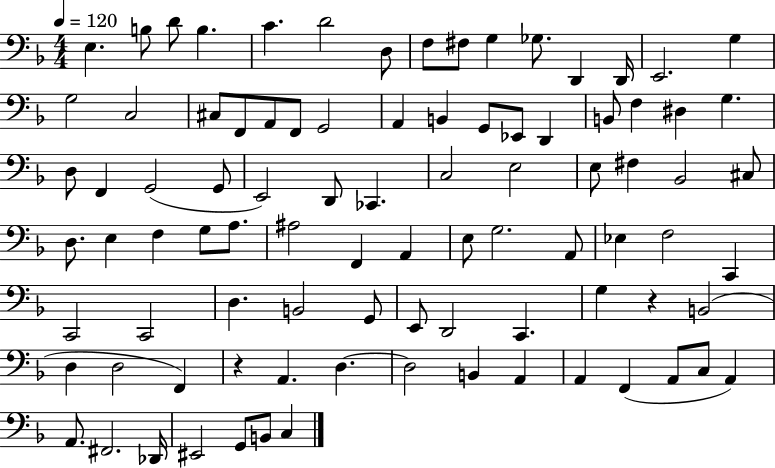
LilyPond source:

{
  \clef bass
  \numericTimeSignature
  \time 4/4
  \key f \major
  \tempo 4 = 120
  e4. b8 d'8 b4. | c'4. d'2 d8 | f8 fis8 g4 ges8. d,4 d,16 | e,2. g4 | \break g2 c2 | cis8 f,8 a,8 f,8 g,2 | a,4 b,4 g,8 ees,8 d,4 | b,8 f4 dis4 g4. | \break d8 f,4 g,2( g,8 | e,2) d,8 ces,4. | c2 e2 | e8 fis4 bes,2 cis8 | \break d8. e4 f4 g8 a8. | ais2 f,4 a,4 | e8 g2. a,8 | ees4 f2 c,4 | \break c,2 c,2 | d4. b,2 g,8 | e,8 d,2 c,4. | g4 r4 b,2( | \break d4 d2 f,4) | r4 a,4. d4.~ | d2 b,4 a,4 | a,4 f,4( a,8 c8 a,4) | \break a,8. fis,2. des,16 | eis,2 g,8 b,8 c4 | \bar "|."
}